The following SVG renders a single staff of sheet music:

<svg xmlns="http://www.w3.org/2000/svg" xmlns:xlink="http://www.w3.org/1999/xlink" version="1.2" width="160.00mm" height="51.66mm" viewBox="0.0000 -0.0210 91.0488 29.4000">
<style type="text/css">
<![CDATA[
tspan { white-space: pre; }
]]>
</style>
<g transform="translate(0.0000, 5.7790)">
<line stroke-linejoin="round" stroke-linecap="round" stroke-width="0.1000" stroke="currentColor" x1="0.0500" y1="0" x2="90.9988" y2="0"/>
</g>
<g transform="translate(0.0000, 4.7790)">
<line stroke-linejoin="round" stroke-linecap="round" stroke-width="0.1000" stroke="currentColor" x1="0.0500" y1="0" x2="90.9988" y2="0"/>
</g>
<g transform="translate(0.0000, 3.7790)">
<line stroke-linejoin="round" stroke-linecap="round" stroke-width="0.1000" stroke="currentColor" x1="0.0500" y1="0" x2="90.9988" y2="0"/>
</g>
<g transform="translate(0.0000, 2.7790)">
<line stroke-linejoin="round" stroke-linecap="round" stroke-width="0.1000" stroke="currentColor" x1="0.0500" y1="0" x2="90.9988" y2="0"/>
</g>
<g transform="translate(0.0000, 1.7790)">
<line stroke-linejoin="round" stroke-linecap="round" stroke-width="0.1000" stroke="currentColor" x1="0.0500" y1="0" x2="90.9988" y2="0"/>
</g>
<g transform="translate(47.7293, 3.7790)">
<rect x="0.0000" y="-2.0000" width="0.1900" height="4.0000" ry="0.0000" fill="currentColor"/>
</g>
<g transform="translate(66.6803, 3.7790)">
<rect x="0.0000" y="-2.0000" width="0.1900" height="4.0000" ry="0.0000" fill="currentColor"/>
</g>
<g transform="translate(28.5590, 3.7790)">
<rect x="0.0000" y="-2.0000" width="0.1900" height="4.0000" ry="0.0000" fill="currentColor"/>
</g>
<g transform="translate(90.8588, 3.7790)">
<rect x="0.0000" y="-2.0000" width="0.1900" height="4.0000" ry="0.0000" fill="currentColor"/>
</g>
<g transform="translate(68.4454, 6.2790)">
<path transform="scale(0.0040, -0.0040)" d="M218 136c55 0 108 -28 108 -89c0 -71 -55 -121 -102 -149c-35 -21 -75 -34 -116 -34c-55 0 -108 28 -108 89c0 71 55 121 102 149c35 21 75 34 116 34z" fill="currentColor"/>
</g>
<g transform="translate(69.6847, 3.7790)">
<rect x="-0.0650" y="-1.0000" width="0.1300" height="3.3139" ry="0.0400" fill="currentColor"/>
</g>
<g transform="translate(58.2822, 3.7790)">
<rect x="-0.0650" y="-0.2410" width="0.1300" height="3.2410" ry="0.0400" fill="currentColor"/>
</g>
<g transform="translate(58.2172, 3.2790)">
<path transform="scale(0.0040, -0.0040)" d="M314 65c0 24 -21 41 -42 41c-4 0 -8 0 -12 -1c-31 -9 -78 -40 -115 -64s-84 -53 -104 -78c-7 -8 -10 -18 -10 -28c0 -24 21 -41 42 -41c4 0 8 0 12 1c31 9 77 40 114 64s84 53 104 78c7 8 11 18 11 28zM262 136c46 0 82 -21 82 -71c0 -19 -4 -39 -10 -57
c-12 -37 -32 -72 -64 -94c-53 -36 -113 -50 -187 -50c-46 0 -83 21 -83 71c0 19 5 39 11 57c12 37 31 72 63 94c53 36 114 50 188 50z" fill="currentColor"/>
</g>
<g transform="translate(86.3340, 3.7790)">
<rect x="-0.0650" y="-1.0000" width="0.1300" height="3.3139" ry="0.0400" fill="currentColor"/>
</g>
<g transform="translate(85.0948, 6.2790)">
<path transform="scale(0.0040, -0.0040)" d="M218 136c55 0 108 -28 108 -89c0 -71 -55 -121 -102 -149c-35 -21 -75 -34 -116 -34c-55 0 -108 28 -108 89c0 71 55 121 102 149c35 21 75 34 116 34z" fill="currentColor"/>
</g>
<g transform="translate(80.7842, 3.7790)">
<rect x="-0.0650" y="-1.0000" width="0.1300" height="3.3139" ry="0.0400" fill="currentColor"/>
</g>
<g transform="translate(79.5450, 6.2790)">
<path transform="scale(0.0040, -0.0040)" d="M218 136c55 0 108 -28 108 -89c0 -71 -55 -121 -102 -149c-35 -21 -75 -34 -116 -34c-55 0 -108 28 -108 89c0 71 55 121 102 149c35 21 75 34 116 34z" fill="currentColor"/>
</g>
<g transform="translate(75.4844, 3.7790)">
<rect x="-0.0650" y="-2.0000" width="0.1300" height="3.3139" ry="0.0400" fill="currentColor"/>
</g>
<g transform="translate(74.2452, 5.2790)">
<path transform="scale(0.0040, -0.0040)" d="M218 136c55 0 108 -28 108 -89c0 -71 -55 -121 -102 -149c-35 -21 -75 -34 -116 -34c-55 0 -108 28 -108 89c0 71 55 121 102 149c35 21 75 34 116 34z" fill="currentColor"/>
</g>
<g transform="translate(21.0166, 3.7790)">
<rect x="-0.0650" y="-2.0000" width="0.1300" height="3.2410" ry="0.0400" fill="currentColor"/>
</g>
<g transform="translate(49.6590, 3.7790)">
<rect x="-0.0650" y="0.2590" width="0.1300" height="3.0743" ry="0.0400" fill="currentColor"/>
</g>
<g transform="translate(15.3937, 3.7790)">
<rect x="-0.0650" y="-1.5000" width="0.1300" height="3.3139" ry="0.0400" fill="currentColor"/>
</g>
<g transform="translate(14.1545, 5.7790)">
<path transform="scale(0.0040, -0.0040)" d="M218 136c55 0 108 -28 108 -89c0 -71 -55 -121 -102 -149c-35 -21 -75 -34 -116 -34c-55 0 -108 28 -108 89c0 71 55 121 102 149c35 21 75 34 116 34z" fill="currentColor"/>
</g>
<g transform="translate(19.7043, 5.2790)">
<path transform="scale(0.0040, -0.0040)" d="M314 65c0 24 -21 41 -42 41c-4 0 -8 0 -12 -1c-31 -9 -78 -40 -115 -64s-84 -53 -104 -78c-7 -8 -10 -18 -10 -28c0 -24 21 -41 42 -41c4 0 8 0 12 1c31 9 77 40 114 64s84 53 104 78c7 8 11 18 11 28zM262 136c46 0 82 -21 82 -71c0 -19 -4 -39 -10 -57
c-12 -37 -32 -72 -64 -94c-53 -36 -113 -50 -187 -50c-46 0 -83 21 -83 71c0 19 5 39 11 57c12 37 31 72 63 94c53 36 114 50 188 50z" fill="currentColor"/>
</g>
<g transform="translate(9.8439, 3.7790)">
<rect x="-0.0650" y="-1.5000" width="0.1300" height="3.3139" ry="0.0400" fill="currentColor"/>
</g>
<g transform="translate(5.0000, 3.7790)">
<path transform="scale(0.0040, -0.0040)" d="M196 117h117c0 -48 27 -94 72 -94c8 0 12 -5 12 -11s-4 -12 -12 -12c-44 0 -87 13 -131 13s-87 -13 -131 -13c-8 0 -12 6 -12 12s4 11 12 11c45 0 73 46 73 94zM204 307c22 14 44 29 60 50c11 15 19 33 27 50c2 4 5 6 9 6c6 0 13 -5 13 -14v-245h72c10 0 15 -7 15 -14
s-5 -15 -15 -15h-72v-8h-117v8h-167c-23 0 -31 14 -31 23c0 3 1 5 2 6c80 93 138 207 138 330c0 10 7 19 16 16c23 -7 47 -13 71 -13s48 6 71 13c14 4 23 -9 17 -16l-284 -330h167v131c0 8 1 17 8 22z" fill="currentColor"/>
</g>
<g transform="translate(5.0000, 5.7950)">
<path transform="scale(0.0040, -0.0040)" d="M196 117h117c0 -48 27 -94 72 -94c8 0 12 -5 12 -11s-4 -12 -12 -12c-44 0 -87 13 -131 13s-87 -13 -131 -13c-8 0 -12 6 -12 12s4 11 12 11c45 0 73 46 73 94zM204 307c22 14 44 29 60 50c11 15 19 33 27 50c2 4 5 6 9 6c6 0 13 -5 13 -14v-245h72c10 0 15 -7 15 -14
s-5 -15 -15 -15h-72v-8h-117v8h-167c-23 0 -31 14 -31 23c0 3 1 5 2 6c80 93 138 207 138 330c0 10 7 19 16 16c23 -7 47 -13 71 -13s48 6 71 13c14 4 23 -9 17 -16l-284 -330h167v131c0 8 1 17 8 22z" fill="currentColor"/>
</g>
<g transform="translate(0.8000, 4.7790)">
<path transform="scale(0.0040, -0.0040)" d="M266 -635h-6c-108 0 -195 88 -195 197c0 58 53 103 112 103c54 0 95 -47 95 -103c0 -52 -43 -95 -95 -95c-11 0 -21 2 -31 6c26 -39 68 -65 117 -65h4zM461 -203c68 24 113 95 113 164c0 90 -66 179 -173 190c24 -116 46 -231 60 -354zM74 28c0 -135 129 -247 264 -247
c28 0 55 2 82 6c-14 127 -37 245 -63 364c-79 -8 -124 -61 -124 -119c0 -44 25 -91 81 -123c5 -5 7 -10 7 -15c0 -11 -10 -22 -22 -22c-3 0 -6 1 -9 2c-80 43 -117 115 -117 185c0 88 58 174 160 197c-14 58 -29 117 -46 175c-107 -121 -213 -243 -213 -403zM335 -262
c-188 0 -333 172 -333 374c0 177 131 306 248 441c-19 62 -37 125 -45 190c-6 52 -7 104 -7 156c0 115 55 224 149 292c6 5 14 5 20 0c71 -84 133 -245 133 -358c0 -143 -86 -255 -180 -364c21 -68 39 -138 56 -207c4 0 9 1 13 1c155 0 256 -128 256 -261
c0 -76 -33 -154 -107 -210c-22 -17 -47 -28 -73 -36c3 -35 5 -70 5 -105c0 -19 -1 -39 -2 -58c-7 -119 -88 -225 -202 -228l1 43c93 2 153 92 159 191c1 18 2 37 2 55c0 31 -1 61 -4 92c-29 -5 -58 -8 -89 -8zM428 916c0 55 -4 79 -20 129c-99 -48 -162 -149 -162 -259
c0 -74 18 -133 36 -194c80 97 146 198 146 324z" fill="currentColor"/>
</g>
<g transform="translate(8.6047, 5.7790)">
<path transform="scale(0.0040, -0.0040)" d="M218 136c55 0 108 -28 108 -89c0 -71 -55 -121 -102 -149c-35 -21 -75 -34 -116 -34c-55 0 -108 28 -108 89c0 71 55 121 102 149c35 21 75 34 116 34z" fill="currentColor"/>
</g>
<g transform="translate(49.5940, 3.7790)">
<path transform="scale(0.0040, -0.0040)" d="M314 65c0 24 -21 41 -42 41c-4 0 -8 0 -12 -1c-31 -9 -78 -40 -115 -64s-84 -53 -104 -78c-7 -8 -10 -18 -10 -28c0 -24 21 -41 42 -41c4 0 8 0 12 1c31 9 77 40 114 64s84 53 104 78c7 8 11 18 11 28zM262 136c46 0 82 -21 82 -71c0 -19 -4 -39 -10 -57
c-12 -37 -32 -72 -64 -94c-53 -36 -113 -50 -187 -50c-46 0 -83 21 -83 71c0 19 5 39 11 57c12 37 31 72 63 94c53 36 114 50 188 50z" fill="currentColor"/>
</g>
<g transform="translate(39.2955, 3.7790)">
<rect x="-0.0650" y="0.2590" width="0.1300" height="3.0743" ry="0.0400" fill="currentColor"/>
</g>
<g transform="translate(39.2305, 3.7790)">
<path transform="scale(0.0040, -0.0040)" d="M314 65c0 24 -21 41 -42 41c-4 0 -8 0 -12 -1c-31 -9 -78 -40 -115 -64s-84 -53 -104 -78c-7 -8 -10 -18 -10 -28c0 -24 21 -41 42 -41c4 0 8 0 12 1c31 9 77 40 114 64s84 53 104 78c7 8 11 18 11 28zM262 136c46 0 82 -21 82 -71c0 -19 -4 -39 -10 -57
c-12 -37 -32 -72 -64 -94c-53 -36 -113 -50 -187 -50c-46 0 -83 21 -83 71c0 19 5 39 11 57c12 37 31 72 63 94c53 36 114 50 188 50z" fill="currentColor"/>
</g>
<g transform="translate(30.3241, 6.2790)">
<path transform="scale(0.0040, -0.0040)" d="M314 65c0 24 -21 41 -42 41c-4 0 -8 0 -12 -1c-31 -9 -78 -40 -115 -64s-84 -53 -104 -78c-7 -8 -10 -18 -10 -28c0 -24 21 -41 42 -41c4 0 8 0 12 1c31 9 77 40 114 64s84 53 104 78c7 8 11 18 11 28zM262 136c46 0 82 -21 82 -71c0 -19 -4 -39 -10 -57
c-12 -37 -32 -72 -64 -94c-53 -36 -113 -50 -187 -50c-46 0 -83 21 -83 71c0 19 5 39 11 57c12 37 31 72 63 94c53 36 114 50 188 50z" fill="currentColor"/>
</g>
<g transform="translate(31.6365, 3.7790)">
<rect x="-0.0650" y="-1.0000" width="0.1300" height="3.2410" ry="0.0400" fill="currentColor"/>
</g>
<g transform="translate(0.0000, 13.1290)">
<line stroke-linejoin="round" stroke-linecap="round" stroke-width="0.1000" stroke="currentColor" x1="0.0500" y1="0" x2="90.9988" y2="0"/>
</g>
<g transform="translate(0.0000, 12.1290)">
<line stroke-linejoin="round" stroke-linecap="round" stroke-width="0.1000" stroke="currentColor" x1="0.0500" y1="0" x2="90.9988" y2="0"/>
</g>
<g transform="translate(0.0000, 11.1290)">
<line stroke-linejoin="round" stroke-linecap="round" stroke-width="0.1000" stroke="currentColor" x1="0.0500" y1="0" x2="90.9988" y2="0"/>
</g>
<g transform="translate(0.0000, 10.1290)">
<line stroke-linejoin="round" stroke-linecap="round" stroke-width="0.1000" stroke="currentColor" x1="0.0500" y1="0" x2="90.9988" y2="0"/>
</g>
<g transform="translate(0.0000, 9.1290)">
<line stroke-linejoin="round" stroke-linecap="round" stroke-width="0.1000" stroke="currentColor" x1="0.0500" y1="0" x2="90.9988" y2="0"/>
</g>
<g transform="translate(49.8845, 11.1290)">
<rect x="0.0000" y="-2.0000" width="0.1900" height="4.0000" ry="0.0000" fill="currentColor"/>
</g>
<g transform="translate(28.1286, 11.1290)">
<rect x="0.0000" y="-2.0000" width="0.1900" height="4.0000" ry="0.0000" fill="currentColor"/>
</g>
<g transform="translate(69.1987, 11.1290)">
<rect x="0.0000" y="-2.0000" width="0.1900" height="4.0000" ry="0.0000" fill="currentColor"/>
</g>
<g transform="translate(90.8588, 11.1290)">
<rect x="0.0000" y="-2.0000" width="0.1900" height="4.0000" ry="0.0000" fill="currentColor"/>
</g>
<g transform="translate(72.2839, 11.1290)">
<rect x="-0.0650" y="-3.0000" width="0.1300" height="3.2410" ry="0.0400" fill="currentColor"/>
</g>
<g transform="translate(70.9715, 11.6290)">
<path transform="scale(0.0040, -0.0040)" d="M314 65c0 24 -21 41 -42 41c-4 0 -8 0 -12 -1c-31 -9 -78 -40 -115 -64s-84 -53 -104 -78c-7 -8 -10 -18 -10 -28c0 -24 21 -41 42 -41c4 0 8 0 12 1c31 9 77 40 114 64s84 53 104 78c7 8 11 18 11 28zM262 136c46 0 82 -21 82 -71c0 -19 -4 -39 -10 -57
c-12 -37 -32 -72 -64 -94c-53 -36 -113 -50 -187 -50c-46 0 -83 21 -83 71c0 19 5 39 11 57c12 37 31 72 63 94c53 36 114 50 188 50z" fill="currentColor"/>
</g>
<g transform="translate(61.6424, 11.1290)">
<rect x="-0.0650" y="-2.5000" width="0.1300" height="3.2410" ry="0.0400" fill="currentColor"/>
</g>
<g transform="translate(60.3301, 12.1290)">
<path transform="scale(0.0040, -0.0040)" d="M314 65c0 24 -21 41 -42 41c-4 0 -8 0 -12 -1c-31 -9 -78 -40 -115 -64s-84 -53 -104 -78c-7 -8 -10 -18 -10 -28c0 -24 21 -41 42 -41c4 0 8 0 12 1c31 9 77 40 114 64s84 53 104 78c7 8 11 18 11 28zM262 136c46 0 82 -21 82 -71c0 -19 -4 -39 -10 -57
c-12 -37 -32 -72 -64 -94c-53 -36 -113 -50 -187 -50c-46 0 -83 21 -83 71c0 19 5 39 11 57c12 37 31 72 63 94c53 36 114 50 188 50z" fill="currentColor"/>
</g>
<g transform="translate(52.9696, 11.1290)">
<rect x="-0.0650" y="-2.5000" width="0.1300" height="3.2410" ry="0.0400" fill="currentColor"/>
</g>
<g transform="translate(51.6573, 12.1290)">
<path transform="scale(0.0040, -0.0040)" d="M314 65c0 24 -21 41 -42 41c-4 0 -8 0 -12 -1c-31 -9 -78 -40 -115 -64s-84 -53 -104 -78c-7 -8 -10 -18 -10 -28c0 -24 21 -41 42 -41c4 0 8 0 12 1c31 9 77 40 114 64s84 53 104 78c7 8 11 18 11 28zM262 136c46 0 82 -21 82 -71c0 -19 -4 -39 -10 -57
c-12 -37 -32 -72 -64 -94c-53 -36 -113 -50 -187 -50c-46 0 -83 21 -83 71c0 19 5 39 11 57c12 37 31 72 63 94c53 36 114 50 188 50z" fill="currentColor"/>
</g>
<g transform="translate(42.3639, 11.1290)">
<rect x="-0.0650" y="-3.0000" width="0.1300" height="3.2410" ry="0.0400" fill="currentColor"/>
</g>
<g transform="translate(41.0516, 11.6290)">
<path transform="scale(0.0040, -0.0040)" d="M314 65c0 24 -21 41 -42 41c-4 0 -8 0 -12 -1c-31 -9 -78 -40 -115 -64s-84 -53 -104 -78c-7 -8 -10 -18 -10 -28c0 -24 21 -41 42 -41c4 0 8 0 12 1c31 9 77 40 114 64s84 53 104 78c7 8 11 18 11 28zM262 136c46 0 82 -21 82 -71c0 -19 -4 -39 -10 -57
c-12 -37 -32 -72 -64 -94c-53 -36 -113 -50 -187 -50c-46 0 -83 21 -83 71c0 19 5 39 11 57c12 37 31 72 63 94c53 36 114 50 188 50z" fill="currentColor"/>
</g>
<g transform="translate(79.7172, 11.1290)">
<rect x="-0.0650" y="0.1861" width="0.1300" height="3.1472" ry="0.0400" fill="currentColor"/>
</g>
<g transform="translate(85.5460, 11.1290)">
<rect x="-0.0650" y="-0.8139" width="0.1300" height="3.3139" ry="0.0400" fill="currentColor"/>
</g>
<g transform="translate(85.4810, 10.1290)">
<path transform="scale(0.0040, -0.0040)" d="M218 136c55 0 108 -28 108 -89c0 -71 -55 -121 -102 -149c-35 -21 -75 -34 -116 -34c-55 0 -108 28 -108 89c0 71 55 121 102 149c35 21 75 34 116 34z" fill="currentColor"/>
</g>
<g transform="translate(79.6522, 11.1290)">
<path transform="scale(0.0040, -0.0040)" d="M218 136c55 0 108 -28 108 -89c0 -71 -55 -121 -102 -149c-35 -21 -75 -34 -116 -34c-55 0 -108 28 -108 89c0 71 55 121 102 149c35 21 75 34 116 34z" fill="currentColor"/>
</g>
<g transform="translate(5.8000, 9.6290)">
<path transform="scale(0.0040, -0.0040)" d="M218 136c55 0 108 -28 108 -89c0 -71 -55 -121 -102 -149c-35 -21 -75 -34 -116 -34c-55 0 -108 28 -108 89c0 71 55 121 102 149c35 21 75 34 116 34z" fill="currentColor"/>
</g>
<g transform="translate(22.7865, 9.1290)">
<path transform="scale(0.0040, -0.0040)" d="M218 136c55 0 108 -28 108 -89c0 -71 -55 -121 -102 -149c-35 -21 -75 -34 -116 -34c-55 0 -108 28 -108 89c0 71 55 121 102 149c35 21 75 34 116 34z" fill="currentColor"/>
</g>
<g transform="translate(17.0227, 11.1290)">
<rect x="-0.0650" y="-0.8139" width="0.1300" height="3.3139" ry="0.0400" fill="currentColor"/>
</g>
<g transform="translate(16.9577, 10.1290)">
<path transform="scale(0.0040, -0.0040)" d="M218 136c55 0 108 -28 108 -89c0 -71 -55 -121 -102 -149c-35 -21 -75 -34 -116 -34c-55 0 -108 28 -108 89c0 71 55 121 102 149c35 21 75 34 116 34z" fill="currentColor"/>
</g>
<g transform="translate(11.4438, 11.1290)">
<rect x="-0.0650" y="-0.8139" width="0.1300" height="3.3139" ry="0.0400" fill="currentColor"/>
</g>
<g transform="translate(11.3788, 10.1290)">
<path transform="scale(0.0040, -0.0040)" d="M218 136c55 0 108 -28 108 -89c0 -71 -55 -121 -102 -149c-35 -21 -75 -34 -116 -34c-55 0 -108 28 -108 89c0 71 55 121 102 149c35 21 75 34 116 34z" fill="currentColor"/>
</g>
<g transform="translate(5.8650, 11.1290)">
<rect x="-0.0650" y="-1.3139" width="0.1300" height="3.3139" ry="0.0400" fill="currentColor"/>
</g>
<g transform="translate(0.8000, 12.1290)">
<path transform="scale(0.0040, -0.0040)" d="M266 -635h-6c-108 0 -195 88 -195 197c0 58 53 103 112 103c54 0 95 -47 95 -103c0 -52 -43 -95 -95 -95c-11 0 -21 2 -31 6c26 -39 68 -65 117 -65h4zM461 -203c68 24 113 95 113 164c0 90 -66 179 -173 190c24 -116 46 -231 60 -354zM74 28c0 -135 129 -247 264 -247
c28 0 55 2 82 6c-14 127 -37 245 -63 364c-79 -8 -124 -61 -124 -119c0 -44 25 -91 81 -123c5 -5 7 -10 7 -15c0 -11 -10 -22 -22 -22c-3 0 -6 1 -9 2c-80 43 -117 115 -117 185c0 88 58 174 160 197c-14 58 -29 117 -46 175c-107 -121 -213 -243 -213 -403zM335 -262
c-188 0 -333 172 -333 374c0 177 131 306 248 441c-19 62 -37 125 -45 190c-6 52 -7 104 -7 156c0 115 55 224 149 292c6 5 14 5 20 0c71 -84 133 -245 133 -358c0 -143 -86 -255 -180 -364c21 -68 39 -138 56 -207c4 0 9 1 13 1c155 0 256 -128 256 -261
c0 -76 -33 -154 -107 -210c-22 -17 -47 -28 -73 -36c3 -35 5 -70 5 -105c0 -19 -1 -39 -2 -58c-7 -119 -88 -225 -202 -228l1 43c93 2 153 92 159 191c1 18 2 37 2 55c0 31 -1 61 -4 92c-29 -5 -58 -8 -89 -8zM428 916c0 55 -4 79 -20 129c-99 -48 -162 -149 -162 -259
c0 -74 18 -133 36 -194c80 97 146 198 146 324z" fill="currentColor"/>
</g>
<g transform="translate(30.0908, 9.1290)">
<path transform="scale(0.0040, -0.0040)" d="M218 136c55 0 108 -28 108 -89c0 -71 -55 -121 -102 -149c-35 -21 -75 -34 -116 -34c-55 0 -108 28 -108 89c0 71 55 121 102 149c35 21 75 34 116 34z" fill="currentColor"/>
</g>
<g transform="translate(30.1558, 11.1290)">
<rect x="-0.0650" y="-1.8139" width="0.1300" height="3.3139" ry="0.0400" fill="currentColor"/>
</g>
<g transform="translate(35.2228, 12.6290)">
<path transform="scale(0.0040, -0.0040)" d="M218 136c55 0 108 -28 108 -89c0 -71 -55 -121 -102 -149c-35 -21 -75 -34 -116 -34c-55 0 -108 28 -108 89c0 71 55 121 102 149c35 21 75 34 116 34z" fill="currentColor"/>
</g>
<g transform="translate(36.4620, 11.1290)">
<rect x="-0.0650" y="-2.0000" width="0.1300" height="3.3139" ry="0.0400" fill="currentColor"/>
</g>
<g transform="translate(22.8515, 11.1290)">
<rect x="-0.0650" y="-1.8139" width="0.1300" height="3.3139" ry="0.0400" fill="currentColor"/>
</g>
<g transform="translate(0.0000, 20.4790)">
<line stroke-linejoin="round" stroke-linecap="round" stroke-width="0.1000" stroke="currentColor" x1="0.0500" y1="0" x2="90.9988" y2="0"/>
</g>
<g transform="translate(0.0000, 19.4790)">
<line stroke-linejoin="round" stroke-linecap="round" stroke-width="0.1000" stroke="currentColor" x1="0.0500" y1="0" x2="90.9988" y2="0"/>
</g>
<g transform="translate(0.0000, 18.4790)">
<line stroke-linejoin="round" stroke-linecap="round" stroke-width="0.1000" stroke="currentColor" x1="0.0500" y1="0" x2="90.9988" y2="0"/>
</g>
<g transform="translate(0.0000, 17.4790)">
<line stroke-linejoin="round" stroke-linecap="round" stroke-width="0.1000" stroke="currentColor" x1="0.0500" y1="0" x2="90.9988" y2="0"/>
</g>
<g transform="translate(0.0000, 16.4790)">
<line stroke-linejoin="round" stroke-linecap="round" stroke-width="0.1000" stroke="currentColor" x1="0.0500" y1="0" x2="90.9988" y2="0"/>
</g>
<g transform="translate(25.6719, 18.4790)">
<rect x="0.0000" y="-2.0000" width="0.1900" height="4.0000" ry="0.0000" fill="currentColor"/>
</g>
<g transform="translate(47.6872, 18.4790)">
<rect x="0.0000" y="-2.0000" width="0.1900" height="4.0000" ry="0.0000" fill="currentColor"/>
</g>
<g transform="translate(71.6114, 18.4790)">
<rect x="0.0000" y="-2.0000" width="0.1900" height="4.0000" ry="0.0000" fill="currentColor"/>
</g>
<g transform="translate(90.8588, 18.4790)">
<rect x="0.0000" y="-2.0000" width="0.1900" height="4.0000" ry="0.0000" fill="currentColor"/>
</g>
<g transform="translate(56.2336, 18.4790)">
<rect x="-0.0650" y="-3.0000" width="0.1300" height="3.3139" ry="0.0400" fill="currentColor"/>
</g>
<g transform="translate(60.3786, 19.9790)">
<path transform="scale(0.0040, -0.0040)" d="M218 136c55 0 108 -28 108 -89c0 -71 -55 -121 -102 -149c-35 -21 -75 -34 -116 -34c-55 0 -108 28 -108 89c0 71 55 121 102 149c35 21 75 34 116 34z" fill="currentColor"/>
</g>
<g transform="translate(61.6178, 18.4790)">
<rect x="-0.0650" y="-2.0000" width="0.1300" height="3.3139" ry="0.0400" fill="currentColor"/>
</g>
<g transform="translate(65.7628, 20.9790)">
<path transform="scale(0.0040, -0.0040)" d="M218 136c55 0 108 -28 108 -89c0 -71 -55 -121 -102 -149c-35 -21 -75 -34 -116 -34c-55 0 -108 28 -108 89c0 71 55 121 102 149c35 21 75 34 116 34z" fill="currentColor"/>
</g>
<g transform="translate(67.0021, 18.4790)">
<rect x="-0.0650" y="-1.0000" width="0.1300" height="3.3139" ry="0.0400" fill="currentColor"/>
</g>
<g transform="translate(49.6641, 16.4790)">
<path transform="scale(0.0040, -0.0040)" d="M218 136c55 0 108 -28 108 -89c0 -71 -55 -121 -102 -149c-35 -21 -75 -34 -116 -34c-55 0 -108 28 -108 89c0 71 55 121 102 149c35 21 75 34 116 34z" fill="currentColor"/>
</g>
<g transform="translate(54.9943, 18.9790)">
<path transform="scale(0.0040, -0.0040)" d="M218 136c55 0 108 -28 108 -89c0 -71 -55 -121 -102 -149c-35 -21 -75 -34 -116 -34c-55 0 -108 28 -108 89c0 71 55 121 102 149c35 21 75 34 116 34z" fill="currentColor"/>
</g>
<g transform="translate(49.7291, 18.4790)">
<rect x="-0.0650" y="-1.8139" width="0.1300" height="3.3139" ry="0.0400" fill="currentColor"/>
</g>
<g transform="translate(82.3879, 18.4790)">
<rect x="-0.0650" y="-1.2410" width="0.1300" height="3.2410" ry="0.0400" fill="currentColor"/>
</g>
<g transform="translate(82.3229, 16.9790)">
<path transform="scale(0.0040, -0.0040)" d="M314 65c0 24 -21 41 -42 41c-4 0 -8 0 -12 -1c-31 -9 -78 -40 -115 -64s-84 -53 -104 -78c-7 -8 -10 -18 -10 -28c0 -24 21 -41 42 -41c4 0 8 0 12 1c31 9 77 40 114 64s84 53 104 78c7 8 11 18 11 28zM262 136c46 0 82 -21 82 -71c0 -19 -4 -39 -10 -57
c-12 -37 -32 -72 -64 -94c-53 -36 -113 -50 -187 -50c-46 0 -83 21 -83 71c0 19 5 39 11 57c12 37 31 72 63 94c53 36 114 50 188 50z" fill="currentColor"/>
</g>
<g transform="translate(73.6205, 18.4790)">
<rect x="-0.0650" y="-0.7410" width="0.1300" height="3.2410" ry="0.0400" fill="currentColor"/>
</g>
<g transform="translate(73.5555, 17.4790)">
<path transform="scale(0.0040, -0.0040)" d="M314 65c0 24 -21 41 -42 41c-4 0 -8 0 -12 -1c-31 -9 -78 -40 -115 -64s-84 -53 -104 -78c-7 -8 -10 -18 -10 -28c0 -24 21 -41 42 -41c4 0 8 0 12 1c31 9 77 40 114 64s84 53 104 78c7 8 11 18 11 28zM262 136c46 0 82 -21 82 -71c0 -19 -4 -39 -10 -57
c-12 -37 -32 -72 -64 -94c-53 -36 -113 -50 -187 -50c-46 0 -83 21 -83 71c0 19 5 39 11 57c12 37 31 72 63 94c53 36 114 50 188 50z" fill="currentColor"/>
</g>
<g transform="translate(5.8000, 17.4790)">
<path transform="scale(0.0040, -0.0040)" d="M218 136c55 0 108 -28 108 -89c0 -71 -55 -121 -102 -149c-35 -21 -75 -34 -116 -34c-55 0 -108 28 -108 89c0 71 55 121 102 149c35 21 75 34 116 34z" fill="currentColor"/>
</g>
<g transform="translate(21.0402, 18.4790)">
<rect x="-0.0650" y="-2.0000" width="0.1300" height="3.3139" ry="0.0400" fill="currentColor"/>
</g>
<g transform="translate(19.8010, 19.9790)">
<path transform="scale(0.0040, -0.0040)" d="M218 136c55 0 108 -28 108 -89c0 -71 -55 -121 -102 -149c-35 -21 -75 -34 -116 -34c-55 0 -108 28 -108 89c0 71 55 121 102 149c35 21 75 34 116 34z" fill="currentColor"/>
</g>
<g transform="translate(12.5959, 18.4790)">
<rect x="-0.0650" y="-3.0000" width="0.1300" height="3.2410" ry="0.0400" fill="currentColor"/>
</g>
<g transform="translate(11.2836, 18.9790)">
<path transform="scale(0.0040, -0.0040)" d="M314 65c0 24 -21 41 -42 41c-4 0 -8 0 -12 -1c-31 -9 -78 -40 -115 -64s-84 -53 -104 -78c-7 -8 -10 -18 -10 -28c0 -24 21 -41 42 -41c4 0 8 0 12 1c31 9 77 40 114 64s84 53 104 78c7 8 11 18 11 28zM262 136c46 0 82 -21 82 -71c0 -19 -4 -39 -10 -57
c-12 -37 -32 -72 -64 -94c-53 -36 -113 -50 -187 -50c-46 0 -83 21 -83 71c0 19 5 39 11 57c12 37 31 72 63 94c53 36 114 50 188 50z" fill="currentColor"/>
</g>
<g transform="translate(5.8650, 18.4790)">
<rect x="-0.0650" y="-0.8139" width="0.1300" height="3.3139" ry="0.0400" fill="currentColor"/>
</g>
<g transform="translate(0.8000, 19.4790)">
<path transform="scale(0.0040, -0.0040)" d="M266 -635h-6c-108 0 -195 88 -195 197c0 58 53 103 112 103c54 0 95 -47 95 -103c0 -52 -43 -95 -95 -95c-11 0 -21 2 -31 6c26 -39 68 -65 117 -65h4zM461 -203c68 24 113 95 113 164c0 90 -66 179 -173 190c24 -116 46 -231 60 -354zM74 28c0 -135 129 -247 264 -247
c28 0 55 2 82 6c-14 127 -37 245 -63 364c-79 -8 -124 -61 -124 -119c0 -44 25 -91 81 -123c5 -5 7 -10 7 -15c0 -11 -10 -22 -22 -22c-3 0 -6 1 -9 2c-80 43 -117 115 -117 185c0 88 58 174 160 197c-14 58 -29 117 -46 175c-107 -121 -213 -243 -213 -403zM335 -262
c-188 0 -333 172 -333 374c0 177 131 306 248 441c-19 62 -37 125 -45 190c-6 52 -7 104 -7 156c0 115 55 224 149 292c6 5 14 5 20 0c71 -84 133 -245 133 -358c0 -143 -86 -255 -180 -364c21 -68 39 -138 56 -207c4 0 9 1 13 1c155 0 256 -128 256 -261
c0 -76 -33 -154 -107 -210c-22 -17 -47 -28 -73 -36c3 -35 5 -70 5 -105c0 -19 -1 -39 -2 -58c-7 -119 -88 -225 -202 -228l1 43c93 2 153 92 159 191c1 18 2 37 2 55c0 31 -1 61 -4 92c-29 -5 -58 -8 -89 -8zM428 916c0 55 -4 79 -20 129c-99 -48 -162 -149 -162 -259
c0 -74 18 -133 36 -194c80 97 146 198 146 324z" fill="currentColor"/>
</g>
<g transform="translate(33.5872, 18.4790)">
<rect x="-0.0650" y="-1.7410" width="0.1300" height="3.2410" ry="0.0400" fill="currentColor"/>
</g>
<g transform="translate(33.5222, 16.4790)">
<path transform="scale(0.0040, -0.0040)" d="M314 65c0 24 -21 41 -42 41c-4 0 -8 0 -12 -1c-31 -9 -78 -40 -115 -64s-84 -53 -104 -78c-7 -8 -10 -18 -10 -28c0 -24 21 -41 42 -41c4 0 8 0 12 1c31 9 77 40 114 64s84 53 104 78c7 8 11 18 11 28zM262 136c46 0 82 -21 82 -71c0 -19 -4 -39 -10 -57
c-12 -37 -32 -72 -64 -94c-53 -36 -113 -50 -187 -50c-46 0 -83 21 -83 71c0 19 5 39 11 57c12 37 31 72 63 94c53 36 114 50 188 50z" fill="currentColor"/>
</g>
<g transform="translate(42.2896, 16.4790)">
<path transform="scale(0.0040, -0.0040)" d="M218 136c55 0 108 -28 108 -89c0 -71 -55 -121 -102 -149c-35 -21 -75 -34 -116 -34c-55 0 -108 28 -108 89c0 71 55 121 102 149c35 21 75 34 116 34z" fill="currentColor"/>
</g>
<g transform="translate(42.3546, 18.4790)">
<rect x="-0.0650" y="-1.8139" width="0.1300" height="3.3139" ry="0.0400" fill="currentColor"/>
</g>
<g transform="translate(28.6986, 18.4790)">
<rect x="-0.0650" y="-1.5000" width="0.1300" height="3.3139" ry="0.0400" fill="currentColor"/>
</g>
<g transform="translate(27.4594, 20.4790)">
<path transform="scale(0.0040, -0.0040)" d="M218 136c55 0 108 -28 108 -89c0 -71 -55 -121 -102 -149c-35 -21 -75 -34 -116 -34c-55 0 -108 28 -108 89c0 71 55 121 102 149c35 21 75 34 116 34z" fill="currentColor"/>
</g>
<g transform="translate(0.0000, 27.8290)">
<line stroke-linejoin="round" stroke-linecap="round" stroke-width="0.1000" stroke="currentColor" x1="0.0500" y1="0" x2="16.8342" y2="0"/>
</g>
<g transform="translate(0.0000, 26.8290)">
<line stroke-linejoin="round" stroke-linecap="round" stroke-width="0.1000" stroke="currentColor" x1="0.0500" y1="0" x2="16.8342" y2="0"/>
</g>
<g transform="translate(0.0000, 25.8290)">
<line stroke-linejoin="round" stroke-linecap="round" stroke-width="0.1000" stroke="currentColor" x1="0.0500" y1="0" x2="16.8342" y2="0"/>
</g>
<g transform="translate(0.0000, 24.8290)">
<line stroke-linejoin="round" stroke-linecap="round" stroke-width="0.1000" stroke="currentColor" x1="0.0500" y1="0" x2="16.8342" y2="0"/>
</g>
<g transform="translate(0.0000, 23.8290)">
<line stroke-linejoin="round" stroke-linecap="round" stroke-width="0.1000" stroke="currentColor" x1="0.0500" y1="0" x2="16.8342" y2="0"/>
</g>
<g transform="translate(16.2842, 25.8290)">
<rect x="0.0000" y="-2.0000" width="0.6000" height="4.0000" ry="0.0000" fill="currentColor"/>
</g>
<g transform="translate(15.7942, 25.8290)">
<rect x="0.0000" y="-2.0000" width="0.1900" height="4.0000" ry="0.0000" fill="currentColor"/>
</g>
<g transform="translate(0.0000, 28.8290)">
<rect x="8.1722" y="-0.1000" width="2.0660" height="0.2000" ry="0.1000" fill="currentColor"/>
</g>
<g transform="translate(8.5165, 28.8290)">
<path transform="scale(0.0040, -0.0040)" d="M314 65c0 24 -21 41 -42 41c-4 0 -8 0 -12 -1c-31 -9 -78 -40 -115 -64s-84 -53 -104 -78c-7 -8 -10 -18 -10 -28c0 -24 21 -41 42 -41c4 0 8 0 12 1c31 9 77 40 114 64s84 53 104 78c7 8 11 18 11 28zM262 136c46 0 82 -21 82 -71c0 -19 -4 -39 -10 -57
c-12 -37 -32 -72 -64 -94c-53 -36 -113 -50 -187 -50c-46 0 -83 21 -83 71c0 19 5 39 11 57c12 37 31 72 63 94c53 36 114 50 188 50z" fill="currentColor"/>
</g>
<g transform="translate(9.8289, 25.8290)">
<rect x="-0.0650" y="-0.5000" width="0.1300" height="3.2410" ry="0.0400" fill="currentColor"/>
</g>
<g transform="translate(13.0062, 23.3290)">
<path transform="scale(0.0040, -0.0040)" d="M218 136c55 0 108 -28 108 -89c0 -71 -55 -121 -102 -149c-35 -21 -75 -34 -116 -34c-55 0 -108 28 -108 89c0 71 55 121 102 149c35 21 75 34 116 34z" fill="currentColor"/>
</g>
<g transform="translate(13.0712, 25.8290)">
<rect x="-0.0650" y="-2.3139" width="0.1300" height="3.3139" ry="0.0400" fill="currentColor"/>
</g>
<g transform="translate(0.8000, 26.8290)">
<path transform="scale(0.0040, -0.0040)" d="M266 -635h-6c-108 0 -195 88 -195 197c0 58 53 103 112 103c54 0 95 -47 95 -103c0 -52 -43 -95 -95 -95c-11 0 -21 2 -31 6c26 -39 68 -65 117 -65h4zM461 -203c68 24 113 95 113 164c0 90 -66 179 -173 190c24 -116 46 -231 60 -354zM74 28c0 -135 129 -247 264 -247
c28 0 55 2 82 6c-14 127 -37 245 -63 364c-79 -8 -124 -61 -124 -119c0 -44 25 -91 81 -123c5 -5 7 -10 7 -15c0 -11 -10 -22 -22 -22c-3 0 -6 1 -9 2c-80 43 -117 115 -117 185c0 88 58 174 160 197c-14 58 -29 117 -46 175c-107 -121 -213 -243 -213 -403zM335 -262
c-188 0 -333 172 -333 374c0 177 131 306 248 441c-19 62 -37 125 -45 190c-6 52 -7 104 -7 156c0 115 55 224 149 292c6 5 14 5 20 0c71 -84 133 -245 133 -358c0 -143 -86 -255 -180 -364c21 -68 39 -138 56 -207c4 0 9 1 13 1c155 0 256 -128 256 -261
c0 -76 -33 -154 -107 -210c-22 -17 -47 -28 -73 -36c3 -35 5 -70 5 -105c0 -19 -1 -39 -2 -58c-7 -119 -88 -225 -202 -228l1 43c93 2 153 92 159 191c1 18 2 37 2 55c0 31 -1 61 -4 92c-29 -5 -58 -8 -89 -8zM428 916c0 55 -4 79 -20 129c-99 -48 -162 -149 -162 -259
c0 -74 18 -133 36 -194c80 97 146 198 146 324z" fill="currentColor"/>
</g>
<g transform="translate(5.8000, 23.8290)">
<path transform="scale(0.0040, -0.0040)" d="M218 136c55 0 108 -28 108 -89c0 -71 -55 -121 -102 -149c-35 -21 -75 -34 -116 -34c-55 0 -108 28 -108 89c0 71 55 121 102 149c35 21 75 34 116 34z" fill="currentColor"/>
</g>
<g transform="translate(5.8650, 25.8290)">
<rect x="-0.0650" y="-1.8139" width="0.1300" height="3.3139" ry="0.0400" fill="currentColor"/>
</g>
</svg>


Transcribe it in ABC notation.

X:1
T:
M:4/4
L:1/8
K:C
E2 E2 F4 | D4 B4 | B4 c4 | D2 F2 D2 D2 |
e2 d2 d2 f2 | f2 F2 A4 | G4 G4 | A4 B2 d2 |
d2 A4 F2 | E2 f4 f2 | f2 A2 F2 D2 | d4 e4 |
f2 C4 g2 |]